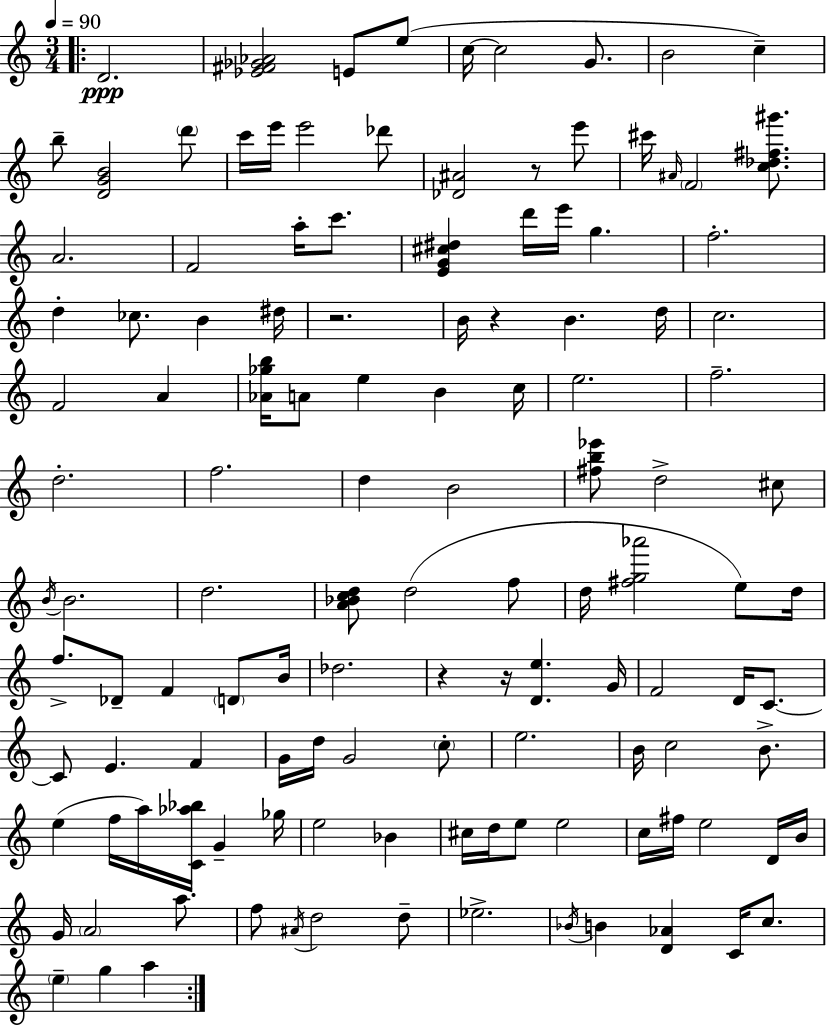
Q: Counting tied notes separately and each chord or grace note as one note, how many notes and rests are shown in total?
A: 125